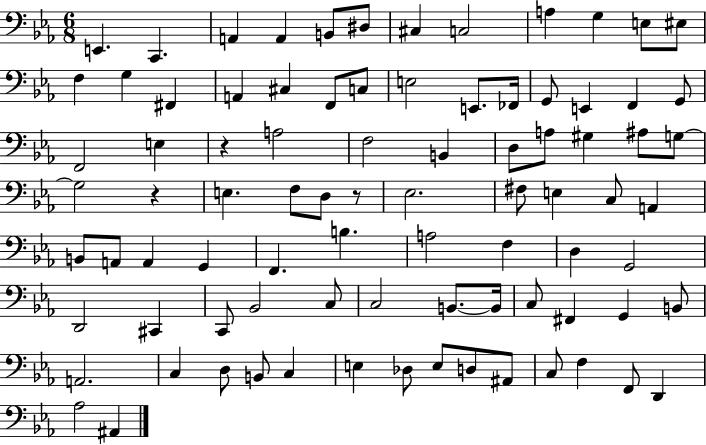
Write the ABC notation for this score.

X:1
T:
M:6/8
L:1/8
K:Eb clef=bass
=E,,3 C,,3 | =A,,2 =A,,2 =B,, ^D, | ^C,2 =C,4 | =A,2 G,2 =E, ^E, |
F,2 G,2 ^F,,2 | =A,,2 ^C,2 F,, =C, | =E,4 =E,,3/2 _F,,/2 | G,, =E,,2 F,,2 G,, |
F,,4 =E,2 | z2 =A,4 | F,4 =B,,2 | D, =A, ^G,2 ^A, =G,- |
G,4 z2 | =E,3 F, D, z | E,6 | ^F, =E,2 C, =A,,2 |
=B,, =A,, =A,,2 G,,2 | F,,3 =B,3 | =A,4 F,2 | D,2 G,,4 |
D,,4 ^C,,2 | C,, B,,4 C, | C,4 =B,,3/2- =B,,/2 | C, ^F,,2 G,,2 =B,, |
=A,,6 | C,2 D, =B,, C,2 | =E,2 _D, =E, =D, ^A,, | C, F,2 F,, D,,2 |
A,4 ^A,,2 |]